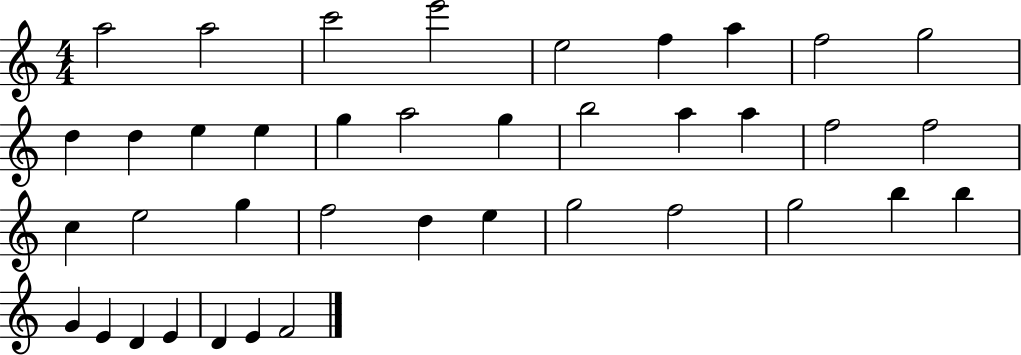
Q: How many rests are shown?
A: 0